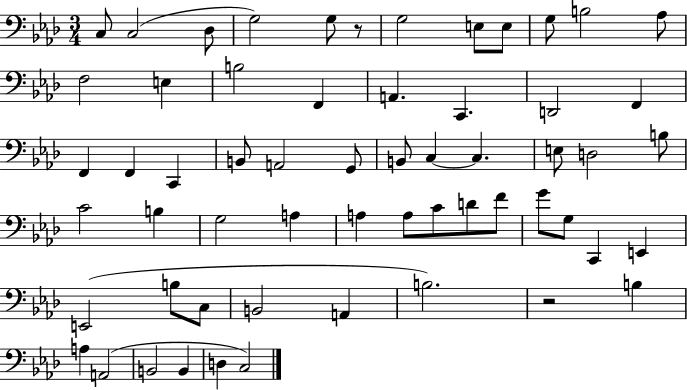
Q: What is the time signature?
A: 3/4